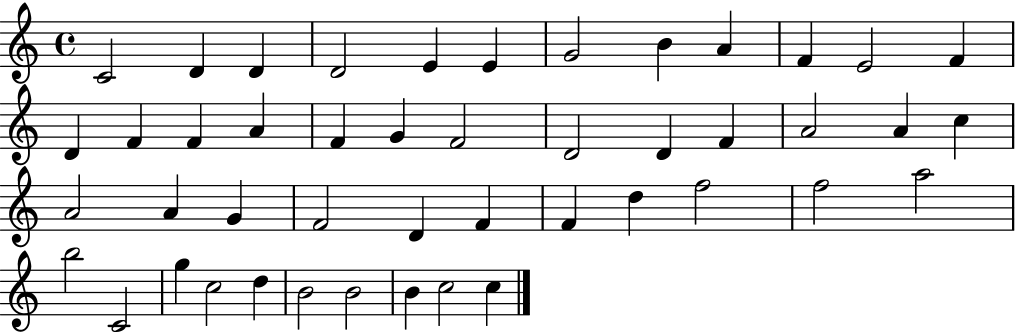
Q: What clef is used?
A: treble